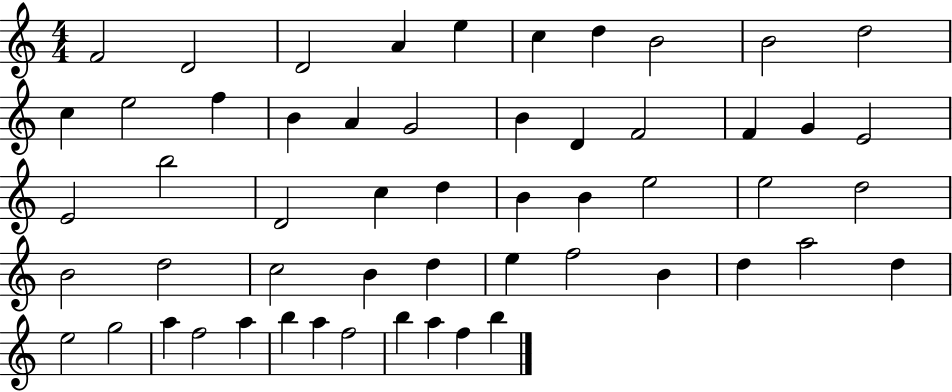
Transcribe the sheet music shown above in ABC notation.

X:1
T:
M:4/4
L:1/8
K:C
F4 D4 | D4 A2 e2 | c2 d2 B4 | B4 d4 |
c2 e4 f2 | B2 A2 G4 | B2 D2 F4 | F2 G2 E4 |
E4 b4 | D4 c2 d2 | B2 B2 e4 | e4 d4 |
B4 d4 | c4 B2 d2 | e2 f4 B2 | d2 a4 d2 |
e4 g4 | a2 f4 a2 | b2 a2 f4 | b2 a2 f2 b2 |]